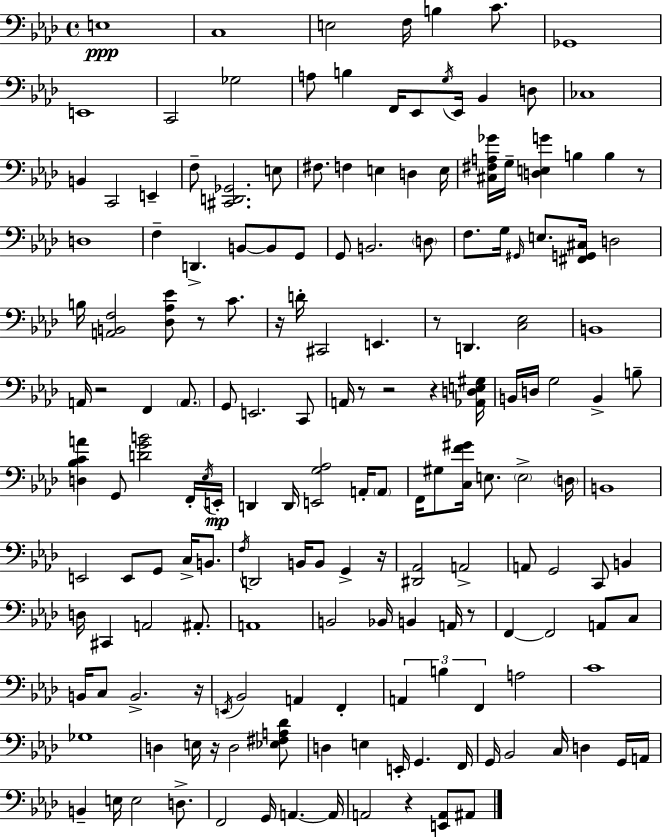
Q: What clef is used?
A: bass